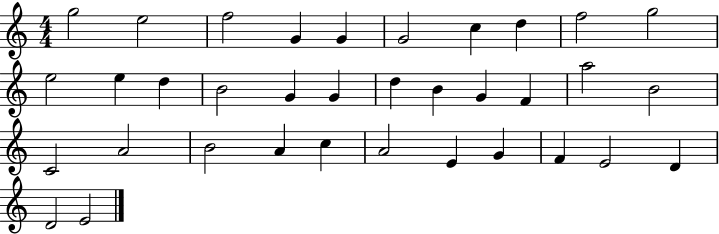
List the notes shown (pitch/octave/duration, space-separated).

G5/h E5/h F5/h G4/q G4/q G4/h C5/q D5/q F5/h G5/h E5/h E5/q D5/q B4/h G4/q G4/q D5/q B4/q G4/q F4/q A5/h B4/h C4/h A4/h B4/h A4/q C5/q A4/h E4/q G4/q F4/q E4/h D4/q D4/h E4/h